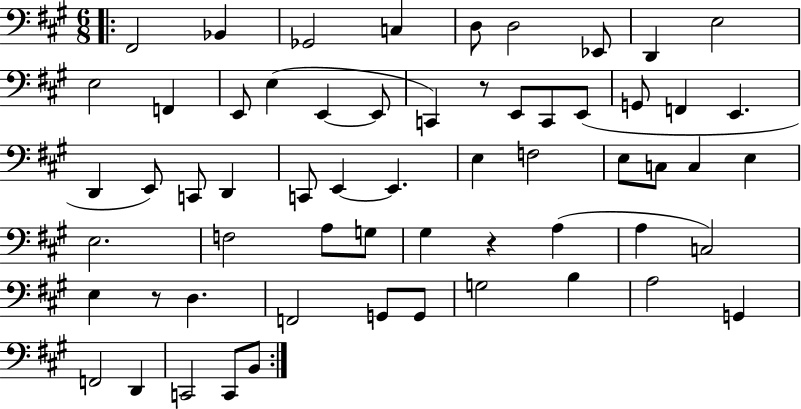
F#2/h Bb2/q Gb2/h C3/q D3/e D3/h Eb2/e D2/q E3/h E3/h F2/q E2/e E3/q E2/q E2/e C2/q R/e E2/e C2/e E2/e G2/e F2/q E2/q. D2/q E2/e C2/e D2/q C2/e E2/q E2/q. E3/q F3/h E3/e C3/e C3/q E3/q E3/h. F3/h A3/e G3/e G#3/q R/q A3/q A3/q C3/h E3/q R/e D3/q. F2/h G2/e G2/e G3/h B3/q A3/h G2/q F2/h D2/q C2/h C2/e B2/e